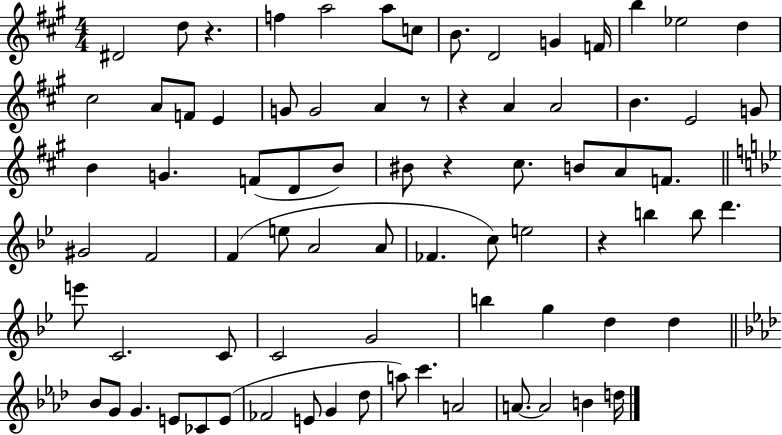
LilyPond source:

{
  \clef treble
  \numericTimeSignature
  \time 4/4
  \key a \major
  dis'2 d''8 r4. | f''4 a''2 a''8 c''8 | b'8. d'2 g'4 f'16 | b''4 ees''2 d''4 | \break cis''2 a'8 f'8 e'4 | g'8 g'2 a'4 r8 | r4 a'4 a'2 | b'4. e'2 g'8 | \break b'4 g'4. f'8( d'8 b'8) | bis'8 r4 cis''8. b'8 a'8 f'8. | \bar "||" \break \key bes \major gis'2 f'2 | f'4( e''8 a'2 a'8 | fes'4. c''8) e''2 | r4 b''4 b''8 d'''4. | \break e'''8 c'2. c'8 | c'2 g'2 | b''4 g''4 d''4 d''4 | \bar "||" \break \key f \minor bes'8 g'8 g'4. e'8 ces'8 e'8( | fes'2 e'8 g'4 des''8 | a''8) c'''4. a'2 | a'8.~ a'2 b'4 d''16 | \break \bar "|."
}